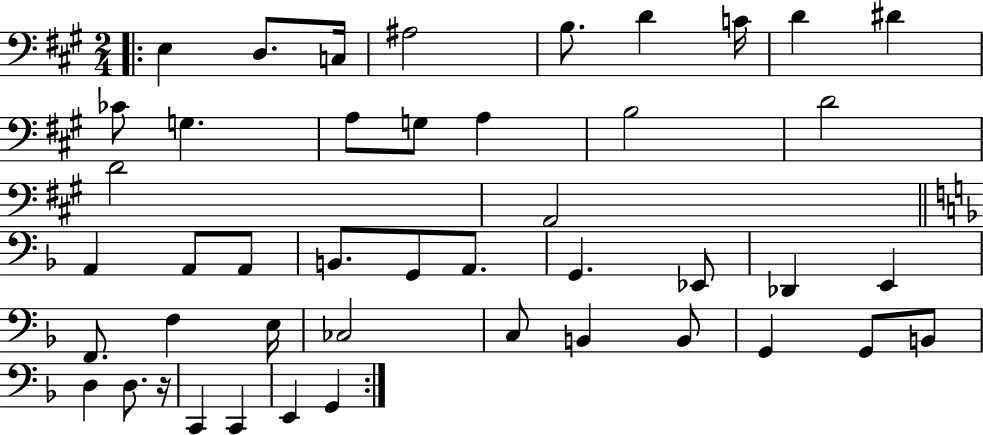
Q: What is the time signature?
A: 2/4